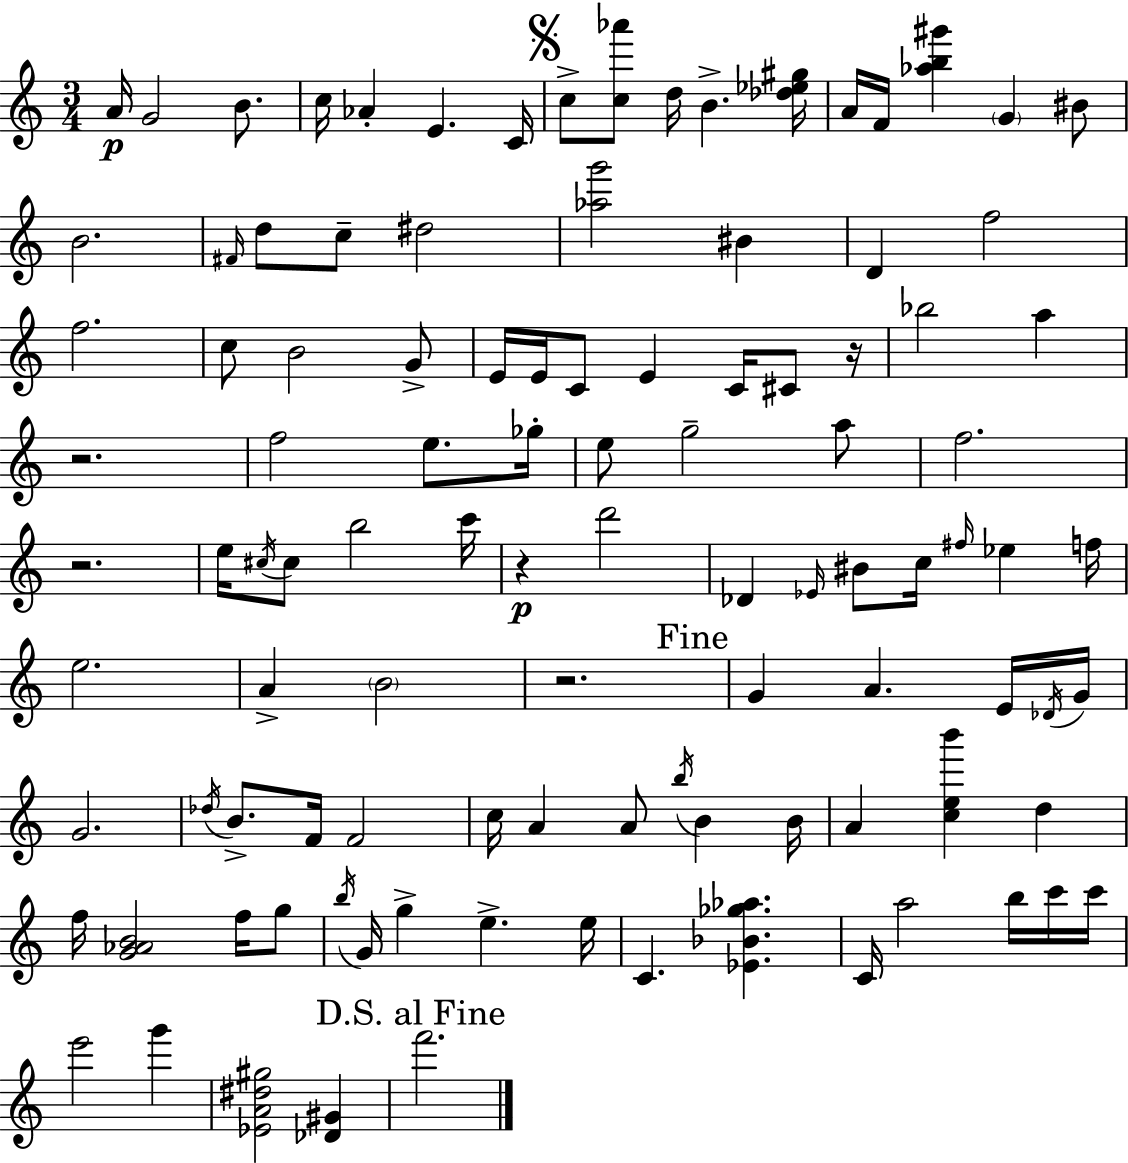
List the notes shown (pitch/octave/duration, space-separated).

A4/s G4/h B4/e. C5/s Ab4/q E4/q. C4/s C5/e [C5,Ab6]/e D5/s B4/q. [Db5,Eb5,G#5]/s A4/s F4/s [Ab5,B5,G#6]/q G4/q B#4/e B4/h. {F#4/s} D5/e C5/e D#5/h [Ab5,G6]/h B#4/q D4/q F5/h F5/h. C5/e B4/h G4/e E4/s E4/s C4/e E4/q C4/s C#4/e R/s Bb5/h A5/q R/h. F5/h E5/e. Gb5/s E5/e G5/h A5/e F5/h. R/h. E5/s {C#5/s} C#5/e B5/h C6/s R/q D6/h Db4/q {Eb4/s} B#4/e C5/s {F#5/s} Eb5/q F5/s E5/h. A4/q B4/h R/h. G4/q A4/q. E4/s {Db4/s} G4/s G4/h. {Db5/s} B4/e. F4/s F4/h C5/s A4/q A4/e {B5/s} B4/q B4/s A4/q [C5,E5,B6]/q D5/q F5/s [G4,Ab4,B4]/h F5/s G5/e {B5/s} G4/s G5/q E5/q. E5/s C4/q. [Eb4,Bb4,Gb5,Ab5]/q. C4/s A5/h B5/s C6/s C6/s E6/h G6/q [Eb4,A4,D#5,G#5]/h [Db4,G#4]/q F6/h.